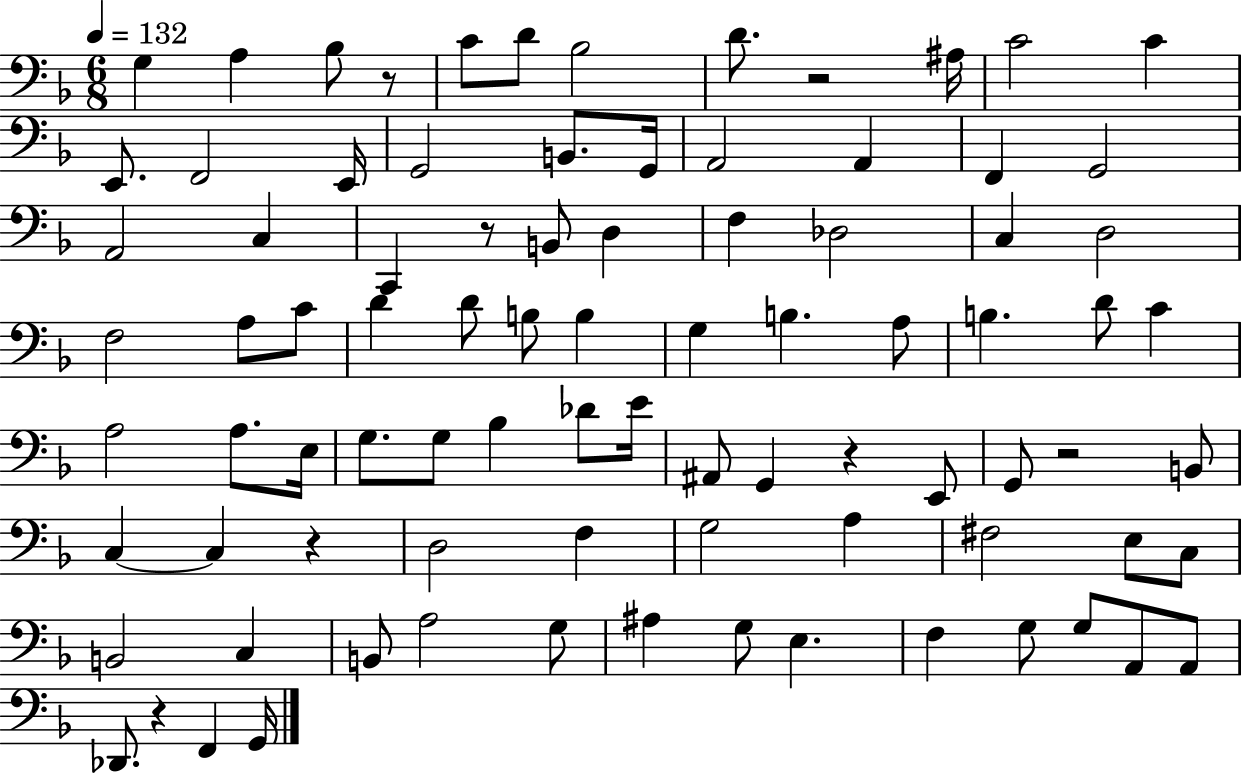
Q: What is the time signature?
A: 6/8